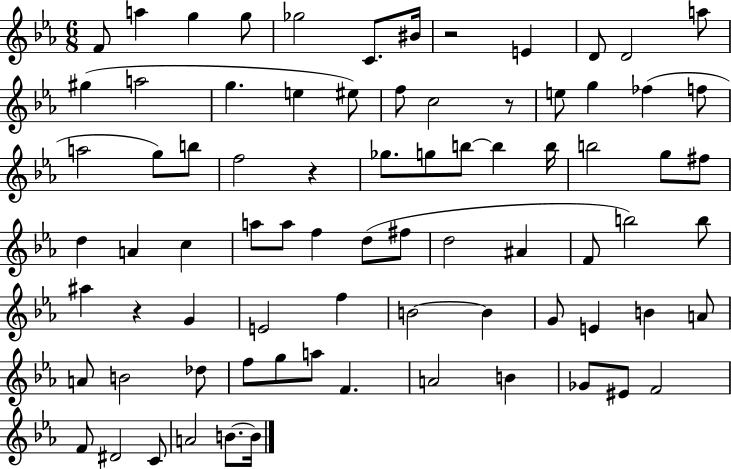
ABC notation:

X:1
T:
M:6/8
L:1/8
K:Eb
F =a2 g2 g | _g4 C3/2 ^B/2 | z4 =E2 | D D4 =a |
(^g2 =a4 | g3 =e2 ^e) | f c4 z | =e g2 (_f2 =f |
=a4 g) =b | f4 z2 | _g3/2 =g =b- =b2 =b/2 | =b4 g ^f |
d2 =A2 c2 | =a =a f2 (d ^f | d4 ^A2 | F =b4) =b |
^a2 z2 G2 | =E4 f2 | =B4- =B2 | G =E2 =B2 =A |
=A =B4 _d | f g =a F3 | =A4 =B2 | _G ^E F4 |
F ^D4 C | =A4 =B3/2- =B/2 |]